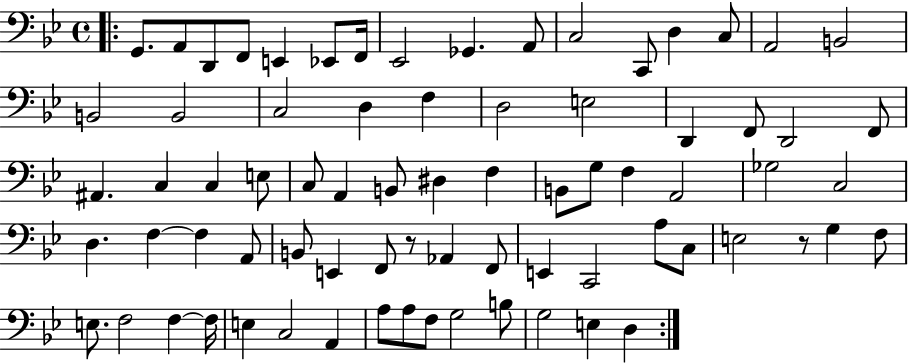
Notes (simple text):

G2/e. A2/e D2/e F2/e E2/q Eb2/e F2/s Eb2/h Gb2/q. A2/e C3/h C2/e D3/q C3/e A2/h B2/h B2/h B2/h C3/h D3/q F3/q D3/h E3/h D2/q F2/e D2/h F2/e A#2/q. C3/q C3/q E3/e C3/e A2/q B2/e D#3/q F3/q B2/e G3/e F3/q A2/h Gb3/h C3/h D3/q. F3/q F3/q A2/e B2/e E2/q F2/e R/e Ab2/q F2/e E2/q C2/h A3/e C3/e E3/h R/e G3/q F3/e E3/e. F3/h F3/q F3/s E3/q C3/h A2/q A3/e A3/e F3/e G3/h B3/e G3/h E3/q D3/q